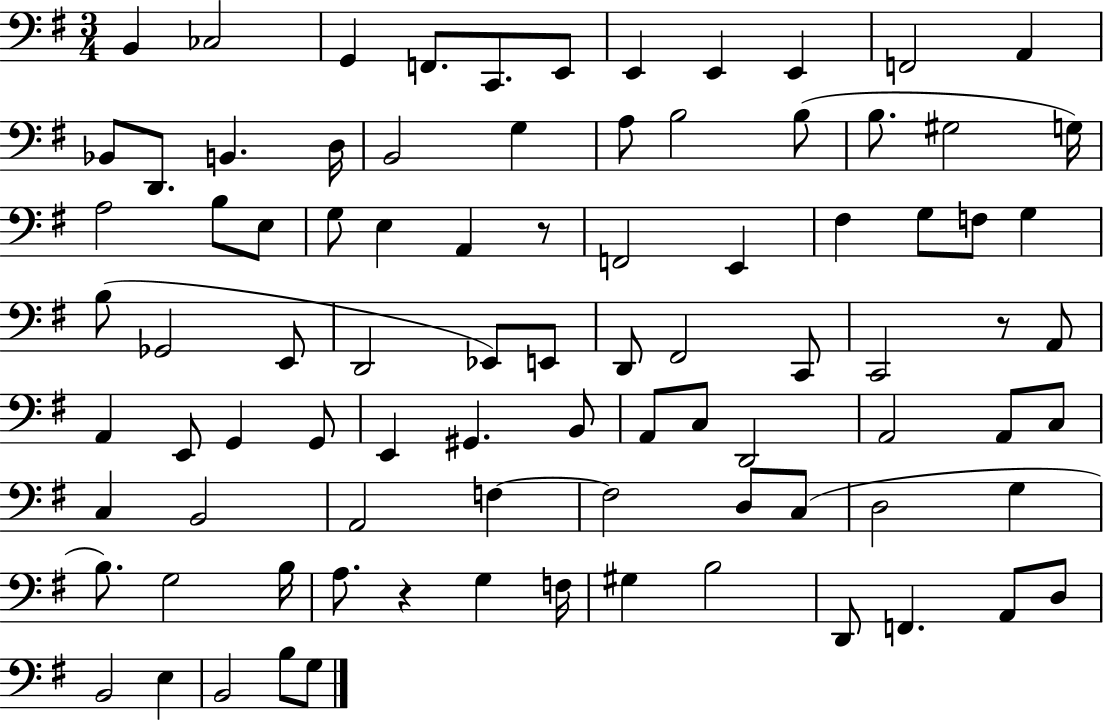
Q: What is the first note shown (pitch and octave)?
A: B2